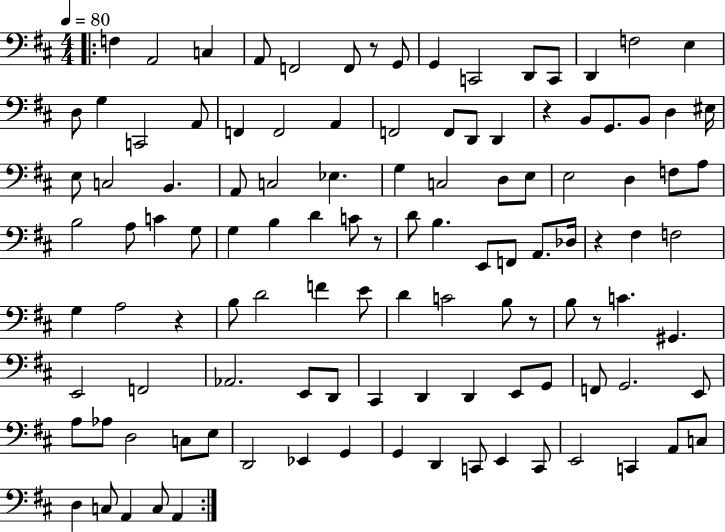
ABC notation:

X:1
T:
M:4/4
L:1/8
Q:1/4=80
K:D clef=bass
|: =F,2 A,,4 =C,2 | A,, =F,,4 =F,, z G,, | G,,2 =C,,4 D,, =C,, | D,,2 =F,4 E,2 |
D, G,2 =C,,4 A,, | =F,,2 =F,,4 A,,2 | =F,,4 =F,, D,, D,,2 | z2 B,, G,,3/2 B,, D,2 ^E,/2 |
E, =C,4 B,,3 | A,, =C,4 _E,3 | G,2 =C,4 D, E, | E,4 D,2 =F, A, |
B,4 A, =C2 G, | G,2 B,2 D2 =C z | D B,3 E,, =F,, A,,3/2 _D,/2 | z2 F,2 =F,4 |
G,2 A,4 z2 | B, D4 =F2 E | D2 =C4 B, z | B, z =C3 ^G,,3 |
E,,4 =F,,4 | _A,,6 E,, D,, | C,,2 D,,2 D,,2 E,, G,, | =F,, G,,6 E,, |
A, _A, D,4 =C, E, | D,,4 _E,,2 G,,2 | G,,2 D,,2 =C,, E,,2 =C,, | E,,4 =C,,2 A,, =C, |
D,2 =C, A,,2 =C, A,,2 :|